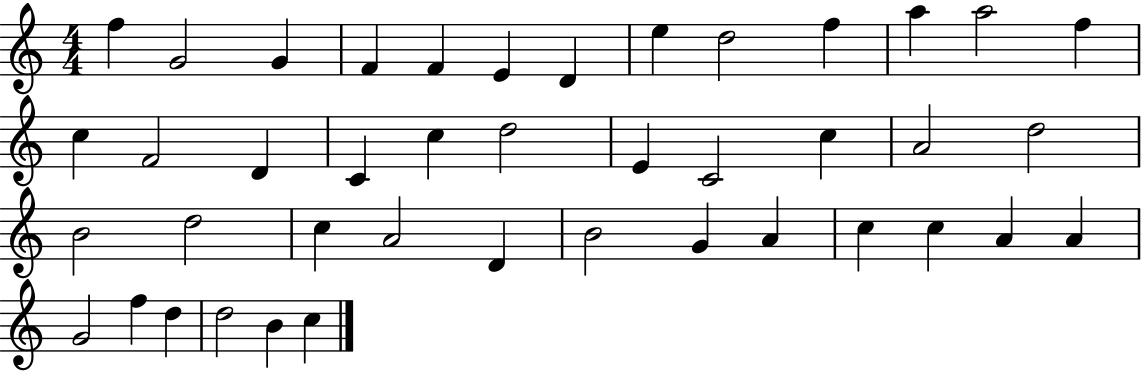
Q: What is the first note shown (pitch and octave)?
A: F5